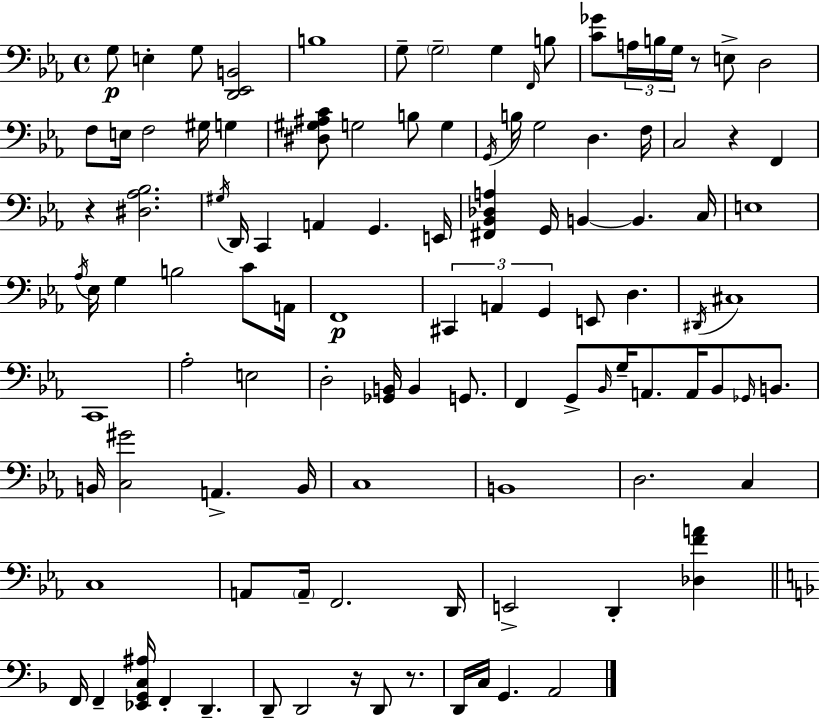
G3/e E3/q G3/e [D2,Eb2,B2]/h B3/w G3/e G3/h G3/q {F2/s} B3/e [C4,Gb4]/e 3(A3/s B3/s G3/s) R/e E3/e D3/h F3/e E3/s F3/h G#3/s G3/q [D#3,G#3,A#3,C4]/e G3/h B3/e G3/q {G2/s} B3/s G3/h D3/q. F3/s C3/h R/q F2/q R/q [D#3,Ab3,Bb3]/h. {G#3/s} D2/s C2/q A2/q G2/q. E2/s [F#2,Bb2,Db3,A3]/q G2/s B2/q B2/q. C3/s E3/w {Ab3/s} Eb3/s G3/q B3/h C4/e A2/s F2/w 3(C#2/q A2/q G2/q) E2/e D3/q. {D#2/s} C#3/w C2/w Ab3/h E3/h D3/h [Gb2,B2]/s B2/q G2/e. F2/q G2/e {Bb2/s} G3/s A2/e. A2/s Bb2/e {Gb2/s} B2/e. B2/s [C3,G#4]/h A2/q. B2/s C3/w B2/w D3/h. C3/q C3/w A2/e A2/s F2/h. D2/s E2/h D2/q [Db3,F4,A4]/q F2/s F2/q [Eb2,G2,C3,A#3]/s F2/q D2/q. D2/e D2/h R/s D2/e R/e. D2/s C3/s G2/q. A2/h